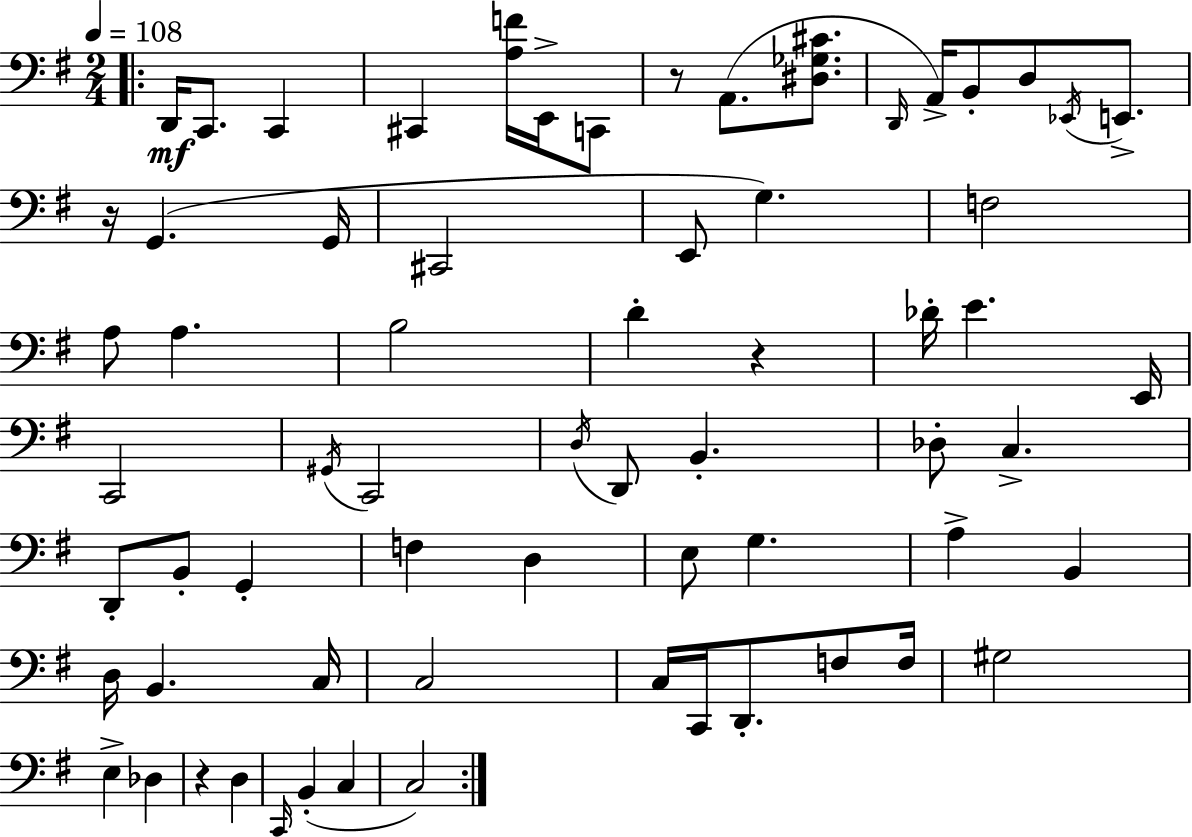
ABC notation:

X:1
T:
M:2/4
L:1/8
Q:1/4=108
K:G clef=bass
|: !mf!D,,/2 C,,3/2 C,,2 | ^C,,2 [A,=F]/2 !accent!E,,/2 =C,, | z (A,,3/2 [^D,_G,^C]3/2 | {D,,/2} !accent!A,,/2) .B,, D, {/_E,,/2} !accent!=E,,3/2 |
z/2 (G,,3 G,,/2 | ^C,,4 | E,, G,3) | =F,4 |
A, A,3 | B,4 | .D2 z2 | ._D/2 E3 E,,/2 |
C,,4 | {/^G,,/2} C,,4 | {/D,/2} D,, .B,,3 | ._D, !accent!C,3 |
.D,, .B,, .G,,2 | =F,2 D,2 | E, G,3 | !accent!A,2 B,,2 |
D,/2 B,,3 C,/2 | C,4 | C,/2 C,,/2 .D,,3/2 =F, =F,/2 | ^G,4 |
!accent!E,2 _D,2 | z2 D,2 | {C,,/2} (.B,,2 C,2 | C,4) :|